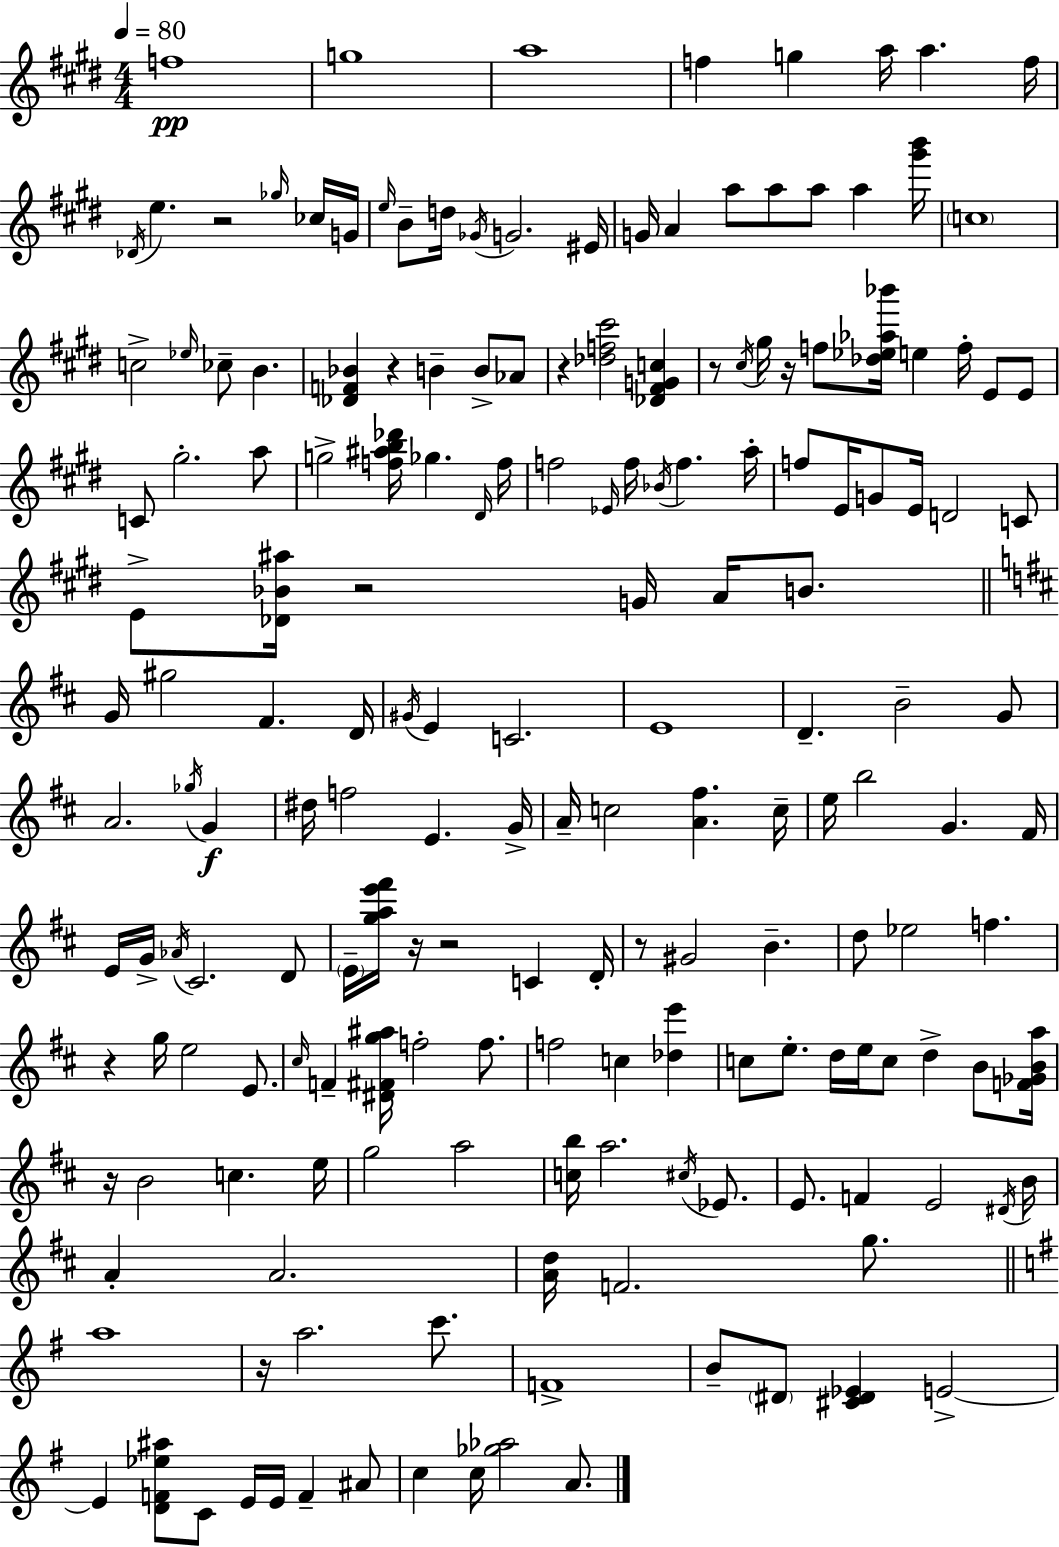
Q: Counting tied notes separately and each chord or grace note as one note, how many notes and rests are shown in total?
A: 179